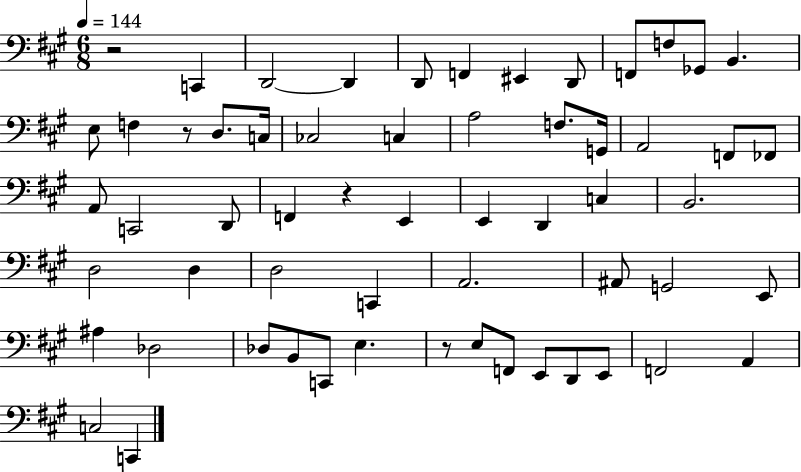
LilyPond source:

{
  \clef bass
  \numericTimeSignature
  \time 6/8
  \key a \major
  \tempo 4 = 144
  r2 c,4 | d,2~ d,4 | d,8 f,4 eis,4 d,8 | f,8 f8 ges,8 b,4. | \break e8 f4 r8 d8. c16 | ces2 c4 | a2 f8. g,16 | a,2 f,8 fes,8 | \break a,8 c,2 d,8 | f,4 r4 e,4 | e,4 d,4 c4 | b,2. | \break d2 d4 | d2 c,4 | a,2. | ais,8 g,2 e,8 | \break ais4 des2 | des8 b,8 c,8 e4. | r8 e8 f,8 e,8 d,8 e,8 | f,2 a,4 | \break c2 c,4 | \bar "|."
}